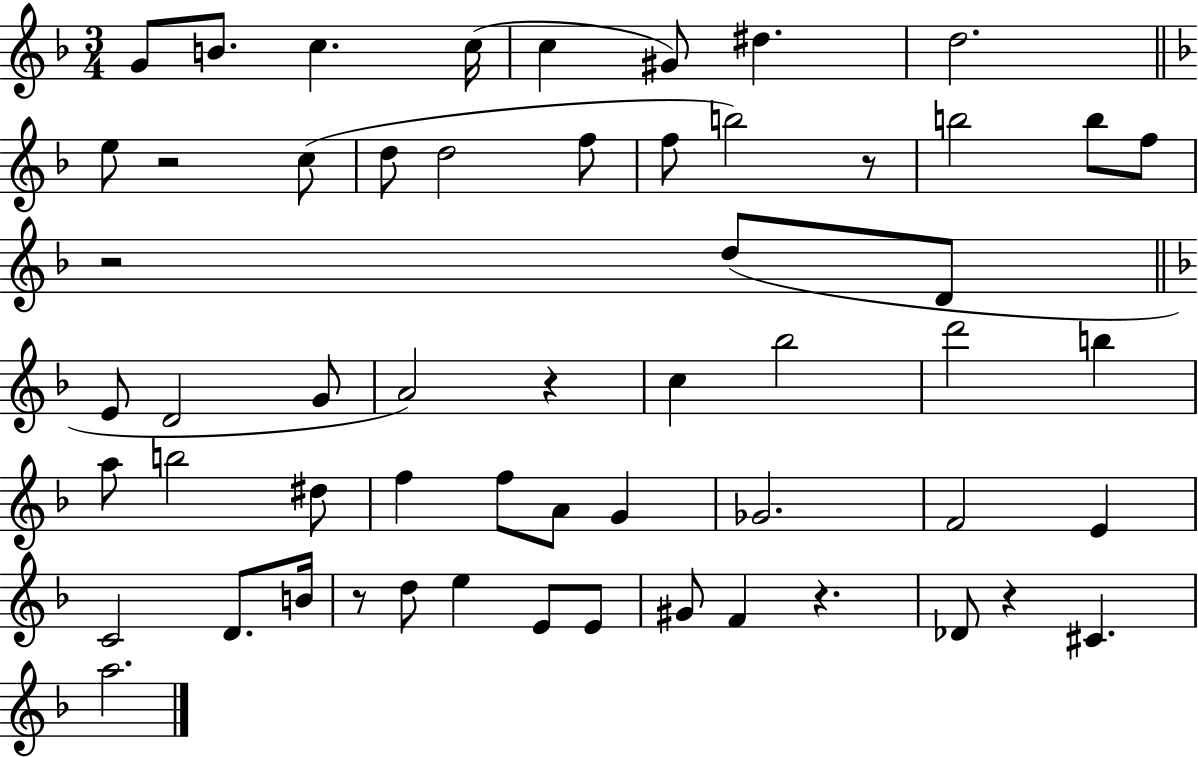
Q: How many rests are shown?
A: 7